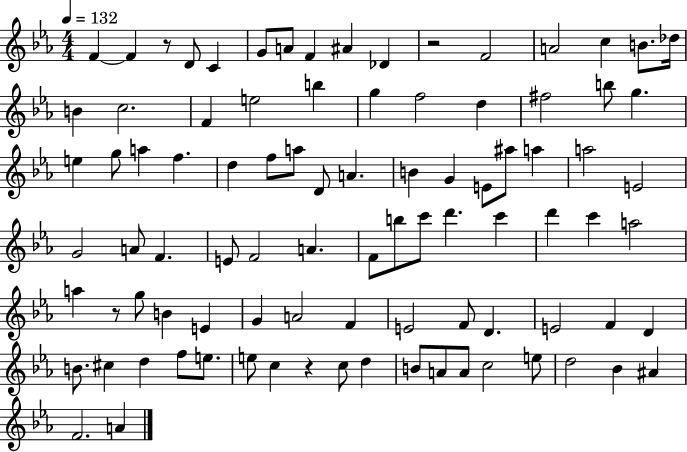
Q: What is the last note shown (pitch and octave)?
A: A4